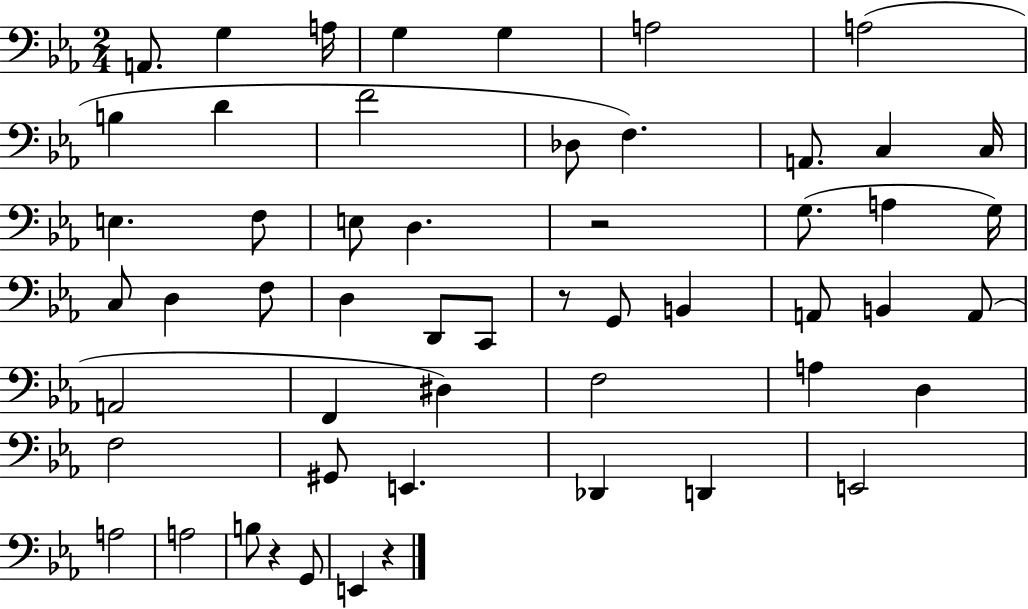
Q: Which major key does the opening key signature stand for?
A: Eb major